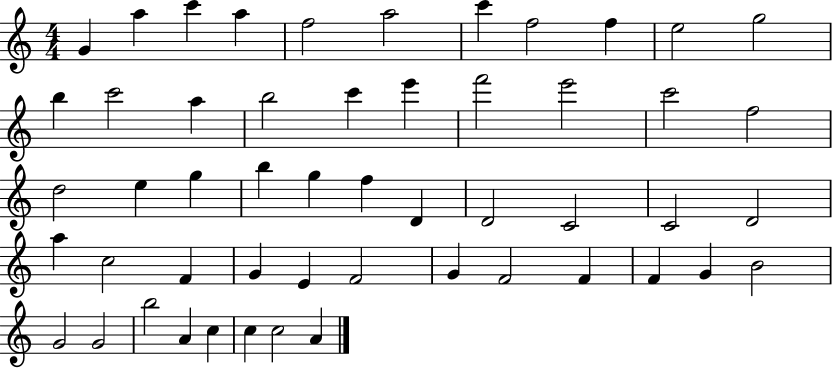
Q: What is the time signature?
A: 4/4